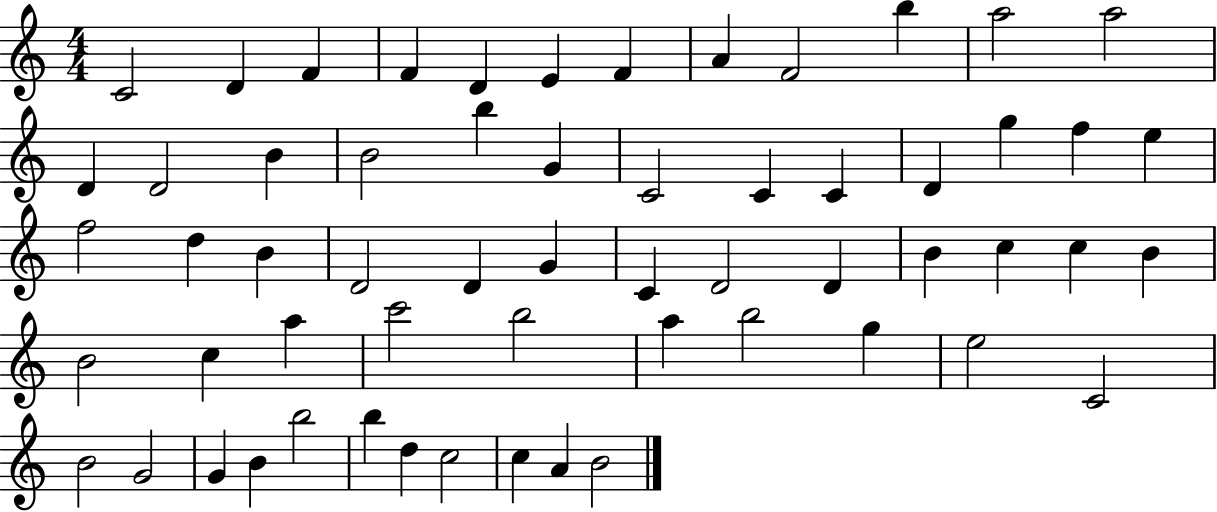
{
  \clef treble
  \numericTimeSignature
  \time 4/4
  \key c \major
  c'2 d'4 f'4 | f'4 d'4 e'4 f'4 | a'4 f'2 b''4 | a''2 a''2 | \break d'4 d'2 b'4 | b'2 b''4 g'4 | c'2 c'4 c'4 | d'4 g''4 f''4 e''4 | \break f''2 d''4 b'4 | d'2 d'4 g'4 | c'4 d'2 d'4 | b'4 c''4 c''4 b'4 | \break b'2 c''4 a''4 | c'''2 b''2 | a''4 b''2 g''4 | e''2 c'2 | \break b'2 g'2 | g'4 b'4 b''2 | b''4 d''4 c''2 | c''4 a'4 b'2 | \break \bar "|."
}